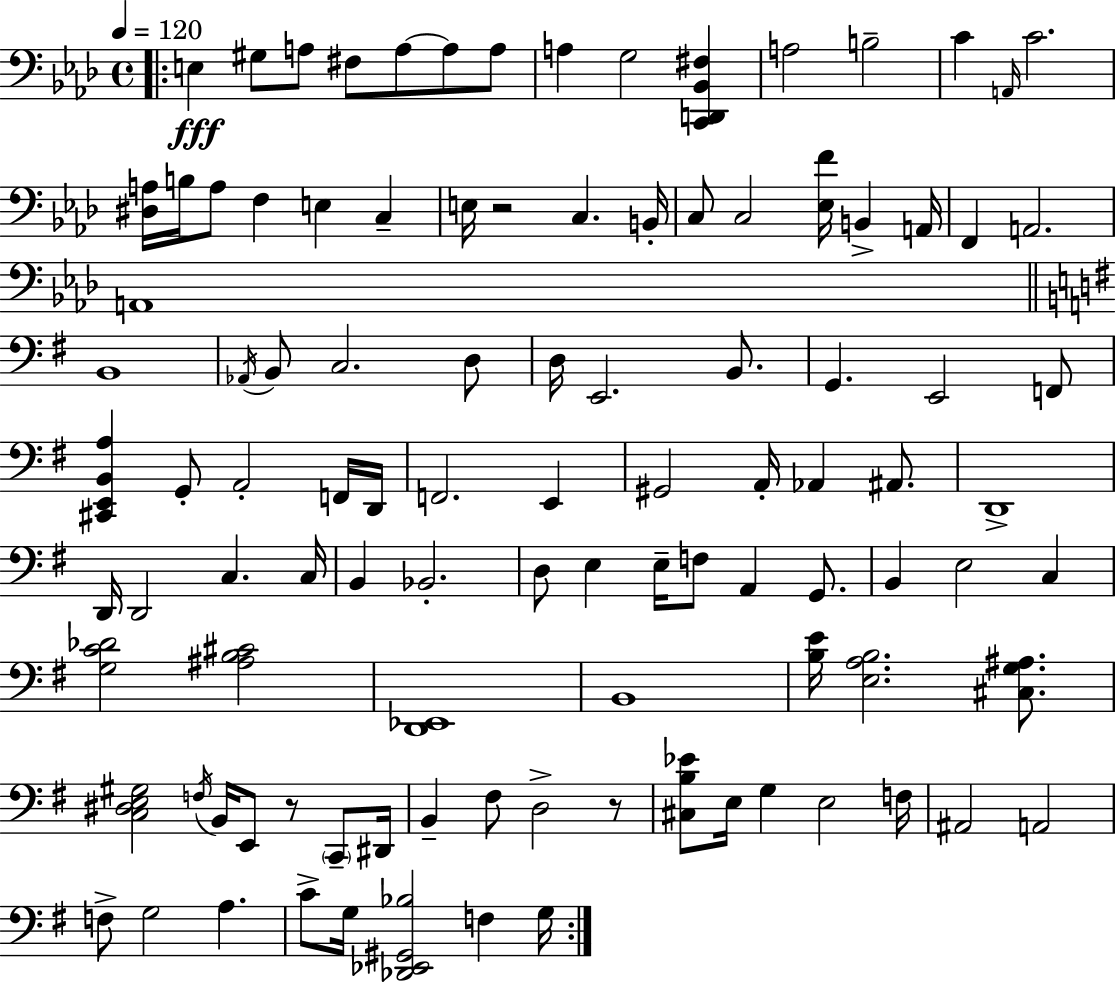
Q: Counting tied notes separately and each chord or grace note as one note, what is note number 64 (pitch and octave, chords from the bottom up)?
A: E3